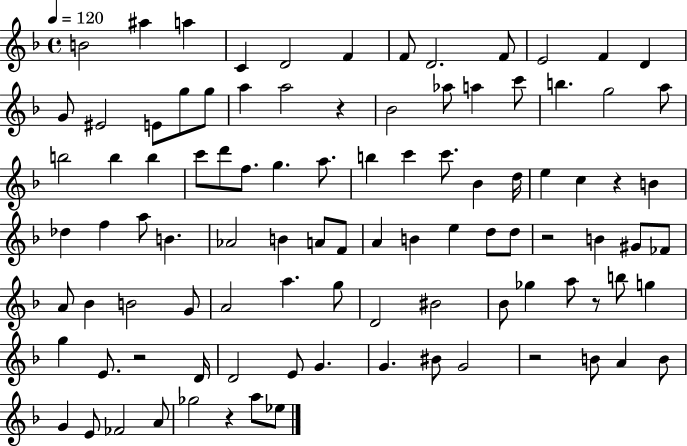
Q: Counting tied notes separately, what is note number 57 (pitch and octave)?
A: G#4